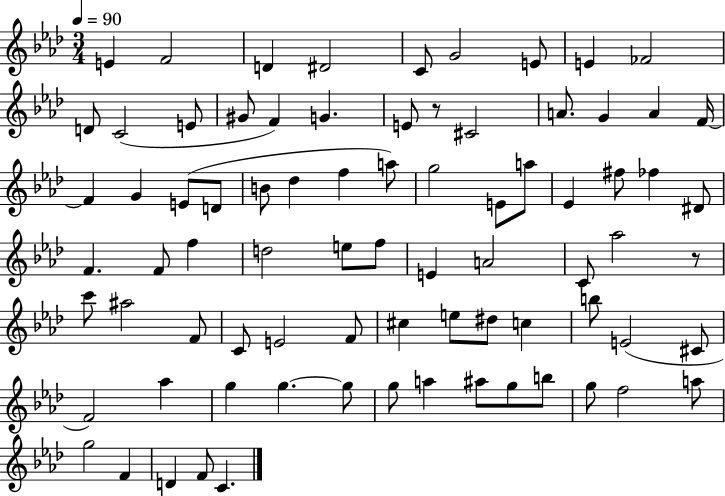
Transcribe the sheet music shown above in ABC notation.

X:1
T:
M:3/4
L:1/8
Q:1/4=90
K:Ab
=E2 F4 | =D2 ^D4 | C G4 =E | =E2 _F4 |
=D (C4 =E | ^G F2) =G3 | =E z ^C4 | =A3/2 G2 =A2 F/2- |
F2 G2 (=E =D | =B d2 f2 =a) | g4 =E =a | E2 ^f _f2 ^D |
F3 F f2 | =d4 =e f | =E2 =A4 | C a4 z |
c' ^a4 F | C =E4 F | ^c2 =e ^d =c2 | =b (=E4 ^C |
F4) a2 | g2 g3- g | g =a2 ^a g =b | g f4 =a |
g4 F2 | =D2 F C3 |]